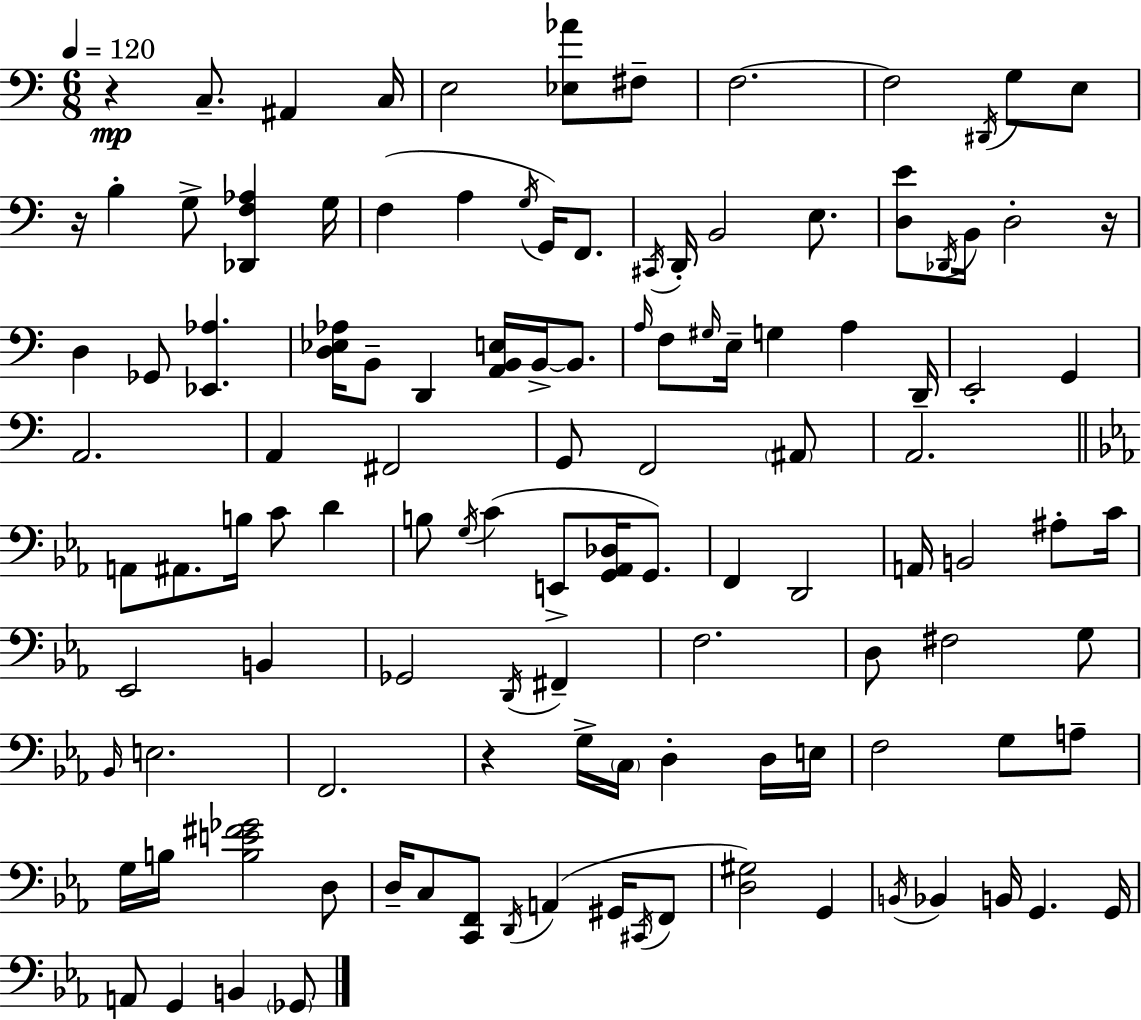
X:1
T:
M:6/8
L:1/8
Q:1/4=120
K:Am clef=bass
!mp!z2 !tenuto!C,3/2 ^A,,2 C,/2 | E,4 [_E,_A] !tenuto!^F, | F,6- | F,4 {/^D,,/2} G, E, |
z/2 .B,2 !accent!G, [_D,,F,_A,]2 G,/2 | (F,2 A,2 {/G,/2} G,,/2) F,,3/2 | {/^C,,/2} .D,,/2 B,,4 E,3/2 | [D,E] {/_D,,/2} B,,/2 .=D,4 z/2 |
D,2 _G,, [_E,,_A,]3 | [D,_E,_A,]/2 !tenuto!B,, D,,2 [=A,,B,,=E,]/2 !accent!B,,/2- B,,3/2 | {A,/2} F, {^G,/2} !tenuto!E,/2 =G,2 A,2 !tenuto!D,,/2 | .E,,4 G,,2 |
A,,6 | A,,2 ^F,,4 | G,, F,,4 ^A,, | A,,6 ||
K:Cm clef=bass
=A,, ^A,,3/2 =B,/2 C D2 | =B, {/G,/2} (C2 !accent!=E,, [G,,A,,_D,]/2 G,,3/2) | F,,2 D,,4 | =A,,/2 =B,,4 .^A, C/2 |
E,,4 =B,,2 | _G,,4 {/D,,/2} !tenuto!^F,,2 | F,6 | D, ^F,4 G, |
{B,,/2} =E,6 | F,,6 | z2 !accent!G,/2 C,/2 .D,2 D,/2 =E,/2 | F,4 G, !tenuto!=A, |
G,/2 =B,/2 [=B,=E^F_G]4 D, | !tenuto!D,/2 C, [C,,F,,] {/D,,/2} (=A,,2 ^G,,/2 {/^C,,/2} F,, | [D,^G,]4) =G,,2 | {/=B,,/2} _B,,2 =B,,/2 G,,3 G,,/2 |
=A,, G,,2 =B,,2 _G,, |]